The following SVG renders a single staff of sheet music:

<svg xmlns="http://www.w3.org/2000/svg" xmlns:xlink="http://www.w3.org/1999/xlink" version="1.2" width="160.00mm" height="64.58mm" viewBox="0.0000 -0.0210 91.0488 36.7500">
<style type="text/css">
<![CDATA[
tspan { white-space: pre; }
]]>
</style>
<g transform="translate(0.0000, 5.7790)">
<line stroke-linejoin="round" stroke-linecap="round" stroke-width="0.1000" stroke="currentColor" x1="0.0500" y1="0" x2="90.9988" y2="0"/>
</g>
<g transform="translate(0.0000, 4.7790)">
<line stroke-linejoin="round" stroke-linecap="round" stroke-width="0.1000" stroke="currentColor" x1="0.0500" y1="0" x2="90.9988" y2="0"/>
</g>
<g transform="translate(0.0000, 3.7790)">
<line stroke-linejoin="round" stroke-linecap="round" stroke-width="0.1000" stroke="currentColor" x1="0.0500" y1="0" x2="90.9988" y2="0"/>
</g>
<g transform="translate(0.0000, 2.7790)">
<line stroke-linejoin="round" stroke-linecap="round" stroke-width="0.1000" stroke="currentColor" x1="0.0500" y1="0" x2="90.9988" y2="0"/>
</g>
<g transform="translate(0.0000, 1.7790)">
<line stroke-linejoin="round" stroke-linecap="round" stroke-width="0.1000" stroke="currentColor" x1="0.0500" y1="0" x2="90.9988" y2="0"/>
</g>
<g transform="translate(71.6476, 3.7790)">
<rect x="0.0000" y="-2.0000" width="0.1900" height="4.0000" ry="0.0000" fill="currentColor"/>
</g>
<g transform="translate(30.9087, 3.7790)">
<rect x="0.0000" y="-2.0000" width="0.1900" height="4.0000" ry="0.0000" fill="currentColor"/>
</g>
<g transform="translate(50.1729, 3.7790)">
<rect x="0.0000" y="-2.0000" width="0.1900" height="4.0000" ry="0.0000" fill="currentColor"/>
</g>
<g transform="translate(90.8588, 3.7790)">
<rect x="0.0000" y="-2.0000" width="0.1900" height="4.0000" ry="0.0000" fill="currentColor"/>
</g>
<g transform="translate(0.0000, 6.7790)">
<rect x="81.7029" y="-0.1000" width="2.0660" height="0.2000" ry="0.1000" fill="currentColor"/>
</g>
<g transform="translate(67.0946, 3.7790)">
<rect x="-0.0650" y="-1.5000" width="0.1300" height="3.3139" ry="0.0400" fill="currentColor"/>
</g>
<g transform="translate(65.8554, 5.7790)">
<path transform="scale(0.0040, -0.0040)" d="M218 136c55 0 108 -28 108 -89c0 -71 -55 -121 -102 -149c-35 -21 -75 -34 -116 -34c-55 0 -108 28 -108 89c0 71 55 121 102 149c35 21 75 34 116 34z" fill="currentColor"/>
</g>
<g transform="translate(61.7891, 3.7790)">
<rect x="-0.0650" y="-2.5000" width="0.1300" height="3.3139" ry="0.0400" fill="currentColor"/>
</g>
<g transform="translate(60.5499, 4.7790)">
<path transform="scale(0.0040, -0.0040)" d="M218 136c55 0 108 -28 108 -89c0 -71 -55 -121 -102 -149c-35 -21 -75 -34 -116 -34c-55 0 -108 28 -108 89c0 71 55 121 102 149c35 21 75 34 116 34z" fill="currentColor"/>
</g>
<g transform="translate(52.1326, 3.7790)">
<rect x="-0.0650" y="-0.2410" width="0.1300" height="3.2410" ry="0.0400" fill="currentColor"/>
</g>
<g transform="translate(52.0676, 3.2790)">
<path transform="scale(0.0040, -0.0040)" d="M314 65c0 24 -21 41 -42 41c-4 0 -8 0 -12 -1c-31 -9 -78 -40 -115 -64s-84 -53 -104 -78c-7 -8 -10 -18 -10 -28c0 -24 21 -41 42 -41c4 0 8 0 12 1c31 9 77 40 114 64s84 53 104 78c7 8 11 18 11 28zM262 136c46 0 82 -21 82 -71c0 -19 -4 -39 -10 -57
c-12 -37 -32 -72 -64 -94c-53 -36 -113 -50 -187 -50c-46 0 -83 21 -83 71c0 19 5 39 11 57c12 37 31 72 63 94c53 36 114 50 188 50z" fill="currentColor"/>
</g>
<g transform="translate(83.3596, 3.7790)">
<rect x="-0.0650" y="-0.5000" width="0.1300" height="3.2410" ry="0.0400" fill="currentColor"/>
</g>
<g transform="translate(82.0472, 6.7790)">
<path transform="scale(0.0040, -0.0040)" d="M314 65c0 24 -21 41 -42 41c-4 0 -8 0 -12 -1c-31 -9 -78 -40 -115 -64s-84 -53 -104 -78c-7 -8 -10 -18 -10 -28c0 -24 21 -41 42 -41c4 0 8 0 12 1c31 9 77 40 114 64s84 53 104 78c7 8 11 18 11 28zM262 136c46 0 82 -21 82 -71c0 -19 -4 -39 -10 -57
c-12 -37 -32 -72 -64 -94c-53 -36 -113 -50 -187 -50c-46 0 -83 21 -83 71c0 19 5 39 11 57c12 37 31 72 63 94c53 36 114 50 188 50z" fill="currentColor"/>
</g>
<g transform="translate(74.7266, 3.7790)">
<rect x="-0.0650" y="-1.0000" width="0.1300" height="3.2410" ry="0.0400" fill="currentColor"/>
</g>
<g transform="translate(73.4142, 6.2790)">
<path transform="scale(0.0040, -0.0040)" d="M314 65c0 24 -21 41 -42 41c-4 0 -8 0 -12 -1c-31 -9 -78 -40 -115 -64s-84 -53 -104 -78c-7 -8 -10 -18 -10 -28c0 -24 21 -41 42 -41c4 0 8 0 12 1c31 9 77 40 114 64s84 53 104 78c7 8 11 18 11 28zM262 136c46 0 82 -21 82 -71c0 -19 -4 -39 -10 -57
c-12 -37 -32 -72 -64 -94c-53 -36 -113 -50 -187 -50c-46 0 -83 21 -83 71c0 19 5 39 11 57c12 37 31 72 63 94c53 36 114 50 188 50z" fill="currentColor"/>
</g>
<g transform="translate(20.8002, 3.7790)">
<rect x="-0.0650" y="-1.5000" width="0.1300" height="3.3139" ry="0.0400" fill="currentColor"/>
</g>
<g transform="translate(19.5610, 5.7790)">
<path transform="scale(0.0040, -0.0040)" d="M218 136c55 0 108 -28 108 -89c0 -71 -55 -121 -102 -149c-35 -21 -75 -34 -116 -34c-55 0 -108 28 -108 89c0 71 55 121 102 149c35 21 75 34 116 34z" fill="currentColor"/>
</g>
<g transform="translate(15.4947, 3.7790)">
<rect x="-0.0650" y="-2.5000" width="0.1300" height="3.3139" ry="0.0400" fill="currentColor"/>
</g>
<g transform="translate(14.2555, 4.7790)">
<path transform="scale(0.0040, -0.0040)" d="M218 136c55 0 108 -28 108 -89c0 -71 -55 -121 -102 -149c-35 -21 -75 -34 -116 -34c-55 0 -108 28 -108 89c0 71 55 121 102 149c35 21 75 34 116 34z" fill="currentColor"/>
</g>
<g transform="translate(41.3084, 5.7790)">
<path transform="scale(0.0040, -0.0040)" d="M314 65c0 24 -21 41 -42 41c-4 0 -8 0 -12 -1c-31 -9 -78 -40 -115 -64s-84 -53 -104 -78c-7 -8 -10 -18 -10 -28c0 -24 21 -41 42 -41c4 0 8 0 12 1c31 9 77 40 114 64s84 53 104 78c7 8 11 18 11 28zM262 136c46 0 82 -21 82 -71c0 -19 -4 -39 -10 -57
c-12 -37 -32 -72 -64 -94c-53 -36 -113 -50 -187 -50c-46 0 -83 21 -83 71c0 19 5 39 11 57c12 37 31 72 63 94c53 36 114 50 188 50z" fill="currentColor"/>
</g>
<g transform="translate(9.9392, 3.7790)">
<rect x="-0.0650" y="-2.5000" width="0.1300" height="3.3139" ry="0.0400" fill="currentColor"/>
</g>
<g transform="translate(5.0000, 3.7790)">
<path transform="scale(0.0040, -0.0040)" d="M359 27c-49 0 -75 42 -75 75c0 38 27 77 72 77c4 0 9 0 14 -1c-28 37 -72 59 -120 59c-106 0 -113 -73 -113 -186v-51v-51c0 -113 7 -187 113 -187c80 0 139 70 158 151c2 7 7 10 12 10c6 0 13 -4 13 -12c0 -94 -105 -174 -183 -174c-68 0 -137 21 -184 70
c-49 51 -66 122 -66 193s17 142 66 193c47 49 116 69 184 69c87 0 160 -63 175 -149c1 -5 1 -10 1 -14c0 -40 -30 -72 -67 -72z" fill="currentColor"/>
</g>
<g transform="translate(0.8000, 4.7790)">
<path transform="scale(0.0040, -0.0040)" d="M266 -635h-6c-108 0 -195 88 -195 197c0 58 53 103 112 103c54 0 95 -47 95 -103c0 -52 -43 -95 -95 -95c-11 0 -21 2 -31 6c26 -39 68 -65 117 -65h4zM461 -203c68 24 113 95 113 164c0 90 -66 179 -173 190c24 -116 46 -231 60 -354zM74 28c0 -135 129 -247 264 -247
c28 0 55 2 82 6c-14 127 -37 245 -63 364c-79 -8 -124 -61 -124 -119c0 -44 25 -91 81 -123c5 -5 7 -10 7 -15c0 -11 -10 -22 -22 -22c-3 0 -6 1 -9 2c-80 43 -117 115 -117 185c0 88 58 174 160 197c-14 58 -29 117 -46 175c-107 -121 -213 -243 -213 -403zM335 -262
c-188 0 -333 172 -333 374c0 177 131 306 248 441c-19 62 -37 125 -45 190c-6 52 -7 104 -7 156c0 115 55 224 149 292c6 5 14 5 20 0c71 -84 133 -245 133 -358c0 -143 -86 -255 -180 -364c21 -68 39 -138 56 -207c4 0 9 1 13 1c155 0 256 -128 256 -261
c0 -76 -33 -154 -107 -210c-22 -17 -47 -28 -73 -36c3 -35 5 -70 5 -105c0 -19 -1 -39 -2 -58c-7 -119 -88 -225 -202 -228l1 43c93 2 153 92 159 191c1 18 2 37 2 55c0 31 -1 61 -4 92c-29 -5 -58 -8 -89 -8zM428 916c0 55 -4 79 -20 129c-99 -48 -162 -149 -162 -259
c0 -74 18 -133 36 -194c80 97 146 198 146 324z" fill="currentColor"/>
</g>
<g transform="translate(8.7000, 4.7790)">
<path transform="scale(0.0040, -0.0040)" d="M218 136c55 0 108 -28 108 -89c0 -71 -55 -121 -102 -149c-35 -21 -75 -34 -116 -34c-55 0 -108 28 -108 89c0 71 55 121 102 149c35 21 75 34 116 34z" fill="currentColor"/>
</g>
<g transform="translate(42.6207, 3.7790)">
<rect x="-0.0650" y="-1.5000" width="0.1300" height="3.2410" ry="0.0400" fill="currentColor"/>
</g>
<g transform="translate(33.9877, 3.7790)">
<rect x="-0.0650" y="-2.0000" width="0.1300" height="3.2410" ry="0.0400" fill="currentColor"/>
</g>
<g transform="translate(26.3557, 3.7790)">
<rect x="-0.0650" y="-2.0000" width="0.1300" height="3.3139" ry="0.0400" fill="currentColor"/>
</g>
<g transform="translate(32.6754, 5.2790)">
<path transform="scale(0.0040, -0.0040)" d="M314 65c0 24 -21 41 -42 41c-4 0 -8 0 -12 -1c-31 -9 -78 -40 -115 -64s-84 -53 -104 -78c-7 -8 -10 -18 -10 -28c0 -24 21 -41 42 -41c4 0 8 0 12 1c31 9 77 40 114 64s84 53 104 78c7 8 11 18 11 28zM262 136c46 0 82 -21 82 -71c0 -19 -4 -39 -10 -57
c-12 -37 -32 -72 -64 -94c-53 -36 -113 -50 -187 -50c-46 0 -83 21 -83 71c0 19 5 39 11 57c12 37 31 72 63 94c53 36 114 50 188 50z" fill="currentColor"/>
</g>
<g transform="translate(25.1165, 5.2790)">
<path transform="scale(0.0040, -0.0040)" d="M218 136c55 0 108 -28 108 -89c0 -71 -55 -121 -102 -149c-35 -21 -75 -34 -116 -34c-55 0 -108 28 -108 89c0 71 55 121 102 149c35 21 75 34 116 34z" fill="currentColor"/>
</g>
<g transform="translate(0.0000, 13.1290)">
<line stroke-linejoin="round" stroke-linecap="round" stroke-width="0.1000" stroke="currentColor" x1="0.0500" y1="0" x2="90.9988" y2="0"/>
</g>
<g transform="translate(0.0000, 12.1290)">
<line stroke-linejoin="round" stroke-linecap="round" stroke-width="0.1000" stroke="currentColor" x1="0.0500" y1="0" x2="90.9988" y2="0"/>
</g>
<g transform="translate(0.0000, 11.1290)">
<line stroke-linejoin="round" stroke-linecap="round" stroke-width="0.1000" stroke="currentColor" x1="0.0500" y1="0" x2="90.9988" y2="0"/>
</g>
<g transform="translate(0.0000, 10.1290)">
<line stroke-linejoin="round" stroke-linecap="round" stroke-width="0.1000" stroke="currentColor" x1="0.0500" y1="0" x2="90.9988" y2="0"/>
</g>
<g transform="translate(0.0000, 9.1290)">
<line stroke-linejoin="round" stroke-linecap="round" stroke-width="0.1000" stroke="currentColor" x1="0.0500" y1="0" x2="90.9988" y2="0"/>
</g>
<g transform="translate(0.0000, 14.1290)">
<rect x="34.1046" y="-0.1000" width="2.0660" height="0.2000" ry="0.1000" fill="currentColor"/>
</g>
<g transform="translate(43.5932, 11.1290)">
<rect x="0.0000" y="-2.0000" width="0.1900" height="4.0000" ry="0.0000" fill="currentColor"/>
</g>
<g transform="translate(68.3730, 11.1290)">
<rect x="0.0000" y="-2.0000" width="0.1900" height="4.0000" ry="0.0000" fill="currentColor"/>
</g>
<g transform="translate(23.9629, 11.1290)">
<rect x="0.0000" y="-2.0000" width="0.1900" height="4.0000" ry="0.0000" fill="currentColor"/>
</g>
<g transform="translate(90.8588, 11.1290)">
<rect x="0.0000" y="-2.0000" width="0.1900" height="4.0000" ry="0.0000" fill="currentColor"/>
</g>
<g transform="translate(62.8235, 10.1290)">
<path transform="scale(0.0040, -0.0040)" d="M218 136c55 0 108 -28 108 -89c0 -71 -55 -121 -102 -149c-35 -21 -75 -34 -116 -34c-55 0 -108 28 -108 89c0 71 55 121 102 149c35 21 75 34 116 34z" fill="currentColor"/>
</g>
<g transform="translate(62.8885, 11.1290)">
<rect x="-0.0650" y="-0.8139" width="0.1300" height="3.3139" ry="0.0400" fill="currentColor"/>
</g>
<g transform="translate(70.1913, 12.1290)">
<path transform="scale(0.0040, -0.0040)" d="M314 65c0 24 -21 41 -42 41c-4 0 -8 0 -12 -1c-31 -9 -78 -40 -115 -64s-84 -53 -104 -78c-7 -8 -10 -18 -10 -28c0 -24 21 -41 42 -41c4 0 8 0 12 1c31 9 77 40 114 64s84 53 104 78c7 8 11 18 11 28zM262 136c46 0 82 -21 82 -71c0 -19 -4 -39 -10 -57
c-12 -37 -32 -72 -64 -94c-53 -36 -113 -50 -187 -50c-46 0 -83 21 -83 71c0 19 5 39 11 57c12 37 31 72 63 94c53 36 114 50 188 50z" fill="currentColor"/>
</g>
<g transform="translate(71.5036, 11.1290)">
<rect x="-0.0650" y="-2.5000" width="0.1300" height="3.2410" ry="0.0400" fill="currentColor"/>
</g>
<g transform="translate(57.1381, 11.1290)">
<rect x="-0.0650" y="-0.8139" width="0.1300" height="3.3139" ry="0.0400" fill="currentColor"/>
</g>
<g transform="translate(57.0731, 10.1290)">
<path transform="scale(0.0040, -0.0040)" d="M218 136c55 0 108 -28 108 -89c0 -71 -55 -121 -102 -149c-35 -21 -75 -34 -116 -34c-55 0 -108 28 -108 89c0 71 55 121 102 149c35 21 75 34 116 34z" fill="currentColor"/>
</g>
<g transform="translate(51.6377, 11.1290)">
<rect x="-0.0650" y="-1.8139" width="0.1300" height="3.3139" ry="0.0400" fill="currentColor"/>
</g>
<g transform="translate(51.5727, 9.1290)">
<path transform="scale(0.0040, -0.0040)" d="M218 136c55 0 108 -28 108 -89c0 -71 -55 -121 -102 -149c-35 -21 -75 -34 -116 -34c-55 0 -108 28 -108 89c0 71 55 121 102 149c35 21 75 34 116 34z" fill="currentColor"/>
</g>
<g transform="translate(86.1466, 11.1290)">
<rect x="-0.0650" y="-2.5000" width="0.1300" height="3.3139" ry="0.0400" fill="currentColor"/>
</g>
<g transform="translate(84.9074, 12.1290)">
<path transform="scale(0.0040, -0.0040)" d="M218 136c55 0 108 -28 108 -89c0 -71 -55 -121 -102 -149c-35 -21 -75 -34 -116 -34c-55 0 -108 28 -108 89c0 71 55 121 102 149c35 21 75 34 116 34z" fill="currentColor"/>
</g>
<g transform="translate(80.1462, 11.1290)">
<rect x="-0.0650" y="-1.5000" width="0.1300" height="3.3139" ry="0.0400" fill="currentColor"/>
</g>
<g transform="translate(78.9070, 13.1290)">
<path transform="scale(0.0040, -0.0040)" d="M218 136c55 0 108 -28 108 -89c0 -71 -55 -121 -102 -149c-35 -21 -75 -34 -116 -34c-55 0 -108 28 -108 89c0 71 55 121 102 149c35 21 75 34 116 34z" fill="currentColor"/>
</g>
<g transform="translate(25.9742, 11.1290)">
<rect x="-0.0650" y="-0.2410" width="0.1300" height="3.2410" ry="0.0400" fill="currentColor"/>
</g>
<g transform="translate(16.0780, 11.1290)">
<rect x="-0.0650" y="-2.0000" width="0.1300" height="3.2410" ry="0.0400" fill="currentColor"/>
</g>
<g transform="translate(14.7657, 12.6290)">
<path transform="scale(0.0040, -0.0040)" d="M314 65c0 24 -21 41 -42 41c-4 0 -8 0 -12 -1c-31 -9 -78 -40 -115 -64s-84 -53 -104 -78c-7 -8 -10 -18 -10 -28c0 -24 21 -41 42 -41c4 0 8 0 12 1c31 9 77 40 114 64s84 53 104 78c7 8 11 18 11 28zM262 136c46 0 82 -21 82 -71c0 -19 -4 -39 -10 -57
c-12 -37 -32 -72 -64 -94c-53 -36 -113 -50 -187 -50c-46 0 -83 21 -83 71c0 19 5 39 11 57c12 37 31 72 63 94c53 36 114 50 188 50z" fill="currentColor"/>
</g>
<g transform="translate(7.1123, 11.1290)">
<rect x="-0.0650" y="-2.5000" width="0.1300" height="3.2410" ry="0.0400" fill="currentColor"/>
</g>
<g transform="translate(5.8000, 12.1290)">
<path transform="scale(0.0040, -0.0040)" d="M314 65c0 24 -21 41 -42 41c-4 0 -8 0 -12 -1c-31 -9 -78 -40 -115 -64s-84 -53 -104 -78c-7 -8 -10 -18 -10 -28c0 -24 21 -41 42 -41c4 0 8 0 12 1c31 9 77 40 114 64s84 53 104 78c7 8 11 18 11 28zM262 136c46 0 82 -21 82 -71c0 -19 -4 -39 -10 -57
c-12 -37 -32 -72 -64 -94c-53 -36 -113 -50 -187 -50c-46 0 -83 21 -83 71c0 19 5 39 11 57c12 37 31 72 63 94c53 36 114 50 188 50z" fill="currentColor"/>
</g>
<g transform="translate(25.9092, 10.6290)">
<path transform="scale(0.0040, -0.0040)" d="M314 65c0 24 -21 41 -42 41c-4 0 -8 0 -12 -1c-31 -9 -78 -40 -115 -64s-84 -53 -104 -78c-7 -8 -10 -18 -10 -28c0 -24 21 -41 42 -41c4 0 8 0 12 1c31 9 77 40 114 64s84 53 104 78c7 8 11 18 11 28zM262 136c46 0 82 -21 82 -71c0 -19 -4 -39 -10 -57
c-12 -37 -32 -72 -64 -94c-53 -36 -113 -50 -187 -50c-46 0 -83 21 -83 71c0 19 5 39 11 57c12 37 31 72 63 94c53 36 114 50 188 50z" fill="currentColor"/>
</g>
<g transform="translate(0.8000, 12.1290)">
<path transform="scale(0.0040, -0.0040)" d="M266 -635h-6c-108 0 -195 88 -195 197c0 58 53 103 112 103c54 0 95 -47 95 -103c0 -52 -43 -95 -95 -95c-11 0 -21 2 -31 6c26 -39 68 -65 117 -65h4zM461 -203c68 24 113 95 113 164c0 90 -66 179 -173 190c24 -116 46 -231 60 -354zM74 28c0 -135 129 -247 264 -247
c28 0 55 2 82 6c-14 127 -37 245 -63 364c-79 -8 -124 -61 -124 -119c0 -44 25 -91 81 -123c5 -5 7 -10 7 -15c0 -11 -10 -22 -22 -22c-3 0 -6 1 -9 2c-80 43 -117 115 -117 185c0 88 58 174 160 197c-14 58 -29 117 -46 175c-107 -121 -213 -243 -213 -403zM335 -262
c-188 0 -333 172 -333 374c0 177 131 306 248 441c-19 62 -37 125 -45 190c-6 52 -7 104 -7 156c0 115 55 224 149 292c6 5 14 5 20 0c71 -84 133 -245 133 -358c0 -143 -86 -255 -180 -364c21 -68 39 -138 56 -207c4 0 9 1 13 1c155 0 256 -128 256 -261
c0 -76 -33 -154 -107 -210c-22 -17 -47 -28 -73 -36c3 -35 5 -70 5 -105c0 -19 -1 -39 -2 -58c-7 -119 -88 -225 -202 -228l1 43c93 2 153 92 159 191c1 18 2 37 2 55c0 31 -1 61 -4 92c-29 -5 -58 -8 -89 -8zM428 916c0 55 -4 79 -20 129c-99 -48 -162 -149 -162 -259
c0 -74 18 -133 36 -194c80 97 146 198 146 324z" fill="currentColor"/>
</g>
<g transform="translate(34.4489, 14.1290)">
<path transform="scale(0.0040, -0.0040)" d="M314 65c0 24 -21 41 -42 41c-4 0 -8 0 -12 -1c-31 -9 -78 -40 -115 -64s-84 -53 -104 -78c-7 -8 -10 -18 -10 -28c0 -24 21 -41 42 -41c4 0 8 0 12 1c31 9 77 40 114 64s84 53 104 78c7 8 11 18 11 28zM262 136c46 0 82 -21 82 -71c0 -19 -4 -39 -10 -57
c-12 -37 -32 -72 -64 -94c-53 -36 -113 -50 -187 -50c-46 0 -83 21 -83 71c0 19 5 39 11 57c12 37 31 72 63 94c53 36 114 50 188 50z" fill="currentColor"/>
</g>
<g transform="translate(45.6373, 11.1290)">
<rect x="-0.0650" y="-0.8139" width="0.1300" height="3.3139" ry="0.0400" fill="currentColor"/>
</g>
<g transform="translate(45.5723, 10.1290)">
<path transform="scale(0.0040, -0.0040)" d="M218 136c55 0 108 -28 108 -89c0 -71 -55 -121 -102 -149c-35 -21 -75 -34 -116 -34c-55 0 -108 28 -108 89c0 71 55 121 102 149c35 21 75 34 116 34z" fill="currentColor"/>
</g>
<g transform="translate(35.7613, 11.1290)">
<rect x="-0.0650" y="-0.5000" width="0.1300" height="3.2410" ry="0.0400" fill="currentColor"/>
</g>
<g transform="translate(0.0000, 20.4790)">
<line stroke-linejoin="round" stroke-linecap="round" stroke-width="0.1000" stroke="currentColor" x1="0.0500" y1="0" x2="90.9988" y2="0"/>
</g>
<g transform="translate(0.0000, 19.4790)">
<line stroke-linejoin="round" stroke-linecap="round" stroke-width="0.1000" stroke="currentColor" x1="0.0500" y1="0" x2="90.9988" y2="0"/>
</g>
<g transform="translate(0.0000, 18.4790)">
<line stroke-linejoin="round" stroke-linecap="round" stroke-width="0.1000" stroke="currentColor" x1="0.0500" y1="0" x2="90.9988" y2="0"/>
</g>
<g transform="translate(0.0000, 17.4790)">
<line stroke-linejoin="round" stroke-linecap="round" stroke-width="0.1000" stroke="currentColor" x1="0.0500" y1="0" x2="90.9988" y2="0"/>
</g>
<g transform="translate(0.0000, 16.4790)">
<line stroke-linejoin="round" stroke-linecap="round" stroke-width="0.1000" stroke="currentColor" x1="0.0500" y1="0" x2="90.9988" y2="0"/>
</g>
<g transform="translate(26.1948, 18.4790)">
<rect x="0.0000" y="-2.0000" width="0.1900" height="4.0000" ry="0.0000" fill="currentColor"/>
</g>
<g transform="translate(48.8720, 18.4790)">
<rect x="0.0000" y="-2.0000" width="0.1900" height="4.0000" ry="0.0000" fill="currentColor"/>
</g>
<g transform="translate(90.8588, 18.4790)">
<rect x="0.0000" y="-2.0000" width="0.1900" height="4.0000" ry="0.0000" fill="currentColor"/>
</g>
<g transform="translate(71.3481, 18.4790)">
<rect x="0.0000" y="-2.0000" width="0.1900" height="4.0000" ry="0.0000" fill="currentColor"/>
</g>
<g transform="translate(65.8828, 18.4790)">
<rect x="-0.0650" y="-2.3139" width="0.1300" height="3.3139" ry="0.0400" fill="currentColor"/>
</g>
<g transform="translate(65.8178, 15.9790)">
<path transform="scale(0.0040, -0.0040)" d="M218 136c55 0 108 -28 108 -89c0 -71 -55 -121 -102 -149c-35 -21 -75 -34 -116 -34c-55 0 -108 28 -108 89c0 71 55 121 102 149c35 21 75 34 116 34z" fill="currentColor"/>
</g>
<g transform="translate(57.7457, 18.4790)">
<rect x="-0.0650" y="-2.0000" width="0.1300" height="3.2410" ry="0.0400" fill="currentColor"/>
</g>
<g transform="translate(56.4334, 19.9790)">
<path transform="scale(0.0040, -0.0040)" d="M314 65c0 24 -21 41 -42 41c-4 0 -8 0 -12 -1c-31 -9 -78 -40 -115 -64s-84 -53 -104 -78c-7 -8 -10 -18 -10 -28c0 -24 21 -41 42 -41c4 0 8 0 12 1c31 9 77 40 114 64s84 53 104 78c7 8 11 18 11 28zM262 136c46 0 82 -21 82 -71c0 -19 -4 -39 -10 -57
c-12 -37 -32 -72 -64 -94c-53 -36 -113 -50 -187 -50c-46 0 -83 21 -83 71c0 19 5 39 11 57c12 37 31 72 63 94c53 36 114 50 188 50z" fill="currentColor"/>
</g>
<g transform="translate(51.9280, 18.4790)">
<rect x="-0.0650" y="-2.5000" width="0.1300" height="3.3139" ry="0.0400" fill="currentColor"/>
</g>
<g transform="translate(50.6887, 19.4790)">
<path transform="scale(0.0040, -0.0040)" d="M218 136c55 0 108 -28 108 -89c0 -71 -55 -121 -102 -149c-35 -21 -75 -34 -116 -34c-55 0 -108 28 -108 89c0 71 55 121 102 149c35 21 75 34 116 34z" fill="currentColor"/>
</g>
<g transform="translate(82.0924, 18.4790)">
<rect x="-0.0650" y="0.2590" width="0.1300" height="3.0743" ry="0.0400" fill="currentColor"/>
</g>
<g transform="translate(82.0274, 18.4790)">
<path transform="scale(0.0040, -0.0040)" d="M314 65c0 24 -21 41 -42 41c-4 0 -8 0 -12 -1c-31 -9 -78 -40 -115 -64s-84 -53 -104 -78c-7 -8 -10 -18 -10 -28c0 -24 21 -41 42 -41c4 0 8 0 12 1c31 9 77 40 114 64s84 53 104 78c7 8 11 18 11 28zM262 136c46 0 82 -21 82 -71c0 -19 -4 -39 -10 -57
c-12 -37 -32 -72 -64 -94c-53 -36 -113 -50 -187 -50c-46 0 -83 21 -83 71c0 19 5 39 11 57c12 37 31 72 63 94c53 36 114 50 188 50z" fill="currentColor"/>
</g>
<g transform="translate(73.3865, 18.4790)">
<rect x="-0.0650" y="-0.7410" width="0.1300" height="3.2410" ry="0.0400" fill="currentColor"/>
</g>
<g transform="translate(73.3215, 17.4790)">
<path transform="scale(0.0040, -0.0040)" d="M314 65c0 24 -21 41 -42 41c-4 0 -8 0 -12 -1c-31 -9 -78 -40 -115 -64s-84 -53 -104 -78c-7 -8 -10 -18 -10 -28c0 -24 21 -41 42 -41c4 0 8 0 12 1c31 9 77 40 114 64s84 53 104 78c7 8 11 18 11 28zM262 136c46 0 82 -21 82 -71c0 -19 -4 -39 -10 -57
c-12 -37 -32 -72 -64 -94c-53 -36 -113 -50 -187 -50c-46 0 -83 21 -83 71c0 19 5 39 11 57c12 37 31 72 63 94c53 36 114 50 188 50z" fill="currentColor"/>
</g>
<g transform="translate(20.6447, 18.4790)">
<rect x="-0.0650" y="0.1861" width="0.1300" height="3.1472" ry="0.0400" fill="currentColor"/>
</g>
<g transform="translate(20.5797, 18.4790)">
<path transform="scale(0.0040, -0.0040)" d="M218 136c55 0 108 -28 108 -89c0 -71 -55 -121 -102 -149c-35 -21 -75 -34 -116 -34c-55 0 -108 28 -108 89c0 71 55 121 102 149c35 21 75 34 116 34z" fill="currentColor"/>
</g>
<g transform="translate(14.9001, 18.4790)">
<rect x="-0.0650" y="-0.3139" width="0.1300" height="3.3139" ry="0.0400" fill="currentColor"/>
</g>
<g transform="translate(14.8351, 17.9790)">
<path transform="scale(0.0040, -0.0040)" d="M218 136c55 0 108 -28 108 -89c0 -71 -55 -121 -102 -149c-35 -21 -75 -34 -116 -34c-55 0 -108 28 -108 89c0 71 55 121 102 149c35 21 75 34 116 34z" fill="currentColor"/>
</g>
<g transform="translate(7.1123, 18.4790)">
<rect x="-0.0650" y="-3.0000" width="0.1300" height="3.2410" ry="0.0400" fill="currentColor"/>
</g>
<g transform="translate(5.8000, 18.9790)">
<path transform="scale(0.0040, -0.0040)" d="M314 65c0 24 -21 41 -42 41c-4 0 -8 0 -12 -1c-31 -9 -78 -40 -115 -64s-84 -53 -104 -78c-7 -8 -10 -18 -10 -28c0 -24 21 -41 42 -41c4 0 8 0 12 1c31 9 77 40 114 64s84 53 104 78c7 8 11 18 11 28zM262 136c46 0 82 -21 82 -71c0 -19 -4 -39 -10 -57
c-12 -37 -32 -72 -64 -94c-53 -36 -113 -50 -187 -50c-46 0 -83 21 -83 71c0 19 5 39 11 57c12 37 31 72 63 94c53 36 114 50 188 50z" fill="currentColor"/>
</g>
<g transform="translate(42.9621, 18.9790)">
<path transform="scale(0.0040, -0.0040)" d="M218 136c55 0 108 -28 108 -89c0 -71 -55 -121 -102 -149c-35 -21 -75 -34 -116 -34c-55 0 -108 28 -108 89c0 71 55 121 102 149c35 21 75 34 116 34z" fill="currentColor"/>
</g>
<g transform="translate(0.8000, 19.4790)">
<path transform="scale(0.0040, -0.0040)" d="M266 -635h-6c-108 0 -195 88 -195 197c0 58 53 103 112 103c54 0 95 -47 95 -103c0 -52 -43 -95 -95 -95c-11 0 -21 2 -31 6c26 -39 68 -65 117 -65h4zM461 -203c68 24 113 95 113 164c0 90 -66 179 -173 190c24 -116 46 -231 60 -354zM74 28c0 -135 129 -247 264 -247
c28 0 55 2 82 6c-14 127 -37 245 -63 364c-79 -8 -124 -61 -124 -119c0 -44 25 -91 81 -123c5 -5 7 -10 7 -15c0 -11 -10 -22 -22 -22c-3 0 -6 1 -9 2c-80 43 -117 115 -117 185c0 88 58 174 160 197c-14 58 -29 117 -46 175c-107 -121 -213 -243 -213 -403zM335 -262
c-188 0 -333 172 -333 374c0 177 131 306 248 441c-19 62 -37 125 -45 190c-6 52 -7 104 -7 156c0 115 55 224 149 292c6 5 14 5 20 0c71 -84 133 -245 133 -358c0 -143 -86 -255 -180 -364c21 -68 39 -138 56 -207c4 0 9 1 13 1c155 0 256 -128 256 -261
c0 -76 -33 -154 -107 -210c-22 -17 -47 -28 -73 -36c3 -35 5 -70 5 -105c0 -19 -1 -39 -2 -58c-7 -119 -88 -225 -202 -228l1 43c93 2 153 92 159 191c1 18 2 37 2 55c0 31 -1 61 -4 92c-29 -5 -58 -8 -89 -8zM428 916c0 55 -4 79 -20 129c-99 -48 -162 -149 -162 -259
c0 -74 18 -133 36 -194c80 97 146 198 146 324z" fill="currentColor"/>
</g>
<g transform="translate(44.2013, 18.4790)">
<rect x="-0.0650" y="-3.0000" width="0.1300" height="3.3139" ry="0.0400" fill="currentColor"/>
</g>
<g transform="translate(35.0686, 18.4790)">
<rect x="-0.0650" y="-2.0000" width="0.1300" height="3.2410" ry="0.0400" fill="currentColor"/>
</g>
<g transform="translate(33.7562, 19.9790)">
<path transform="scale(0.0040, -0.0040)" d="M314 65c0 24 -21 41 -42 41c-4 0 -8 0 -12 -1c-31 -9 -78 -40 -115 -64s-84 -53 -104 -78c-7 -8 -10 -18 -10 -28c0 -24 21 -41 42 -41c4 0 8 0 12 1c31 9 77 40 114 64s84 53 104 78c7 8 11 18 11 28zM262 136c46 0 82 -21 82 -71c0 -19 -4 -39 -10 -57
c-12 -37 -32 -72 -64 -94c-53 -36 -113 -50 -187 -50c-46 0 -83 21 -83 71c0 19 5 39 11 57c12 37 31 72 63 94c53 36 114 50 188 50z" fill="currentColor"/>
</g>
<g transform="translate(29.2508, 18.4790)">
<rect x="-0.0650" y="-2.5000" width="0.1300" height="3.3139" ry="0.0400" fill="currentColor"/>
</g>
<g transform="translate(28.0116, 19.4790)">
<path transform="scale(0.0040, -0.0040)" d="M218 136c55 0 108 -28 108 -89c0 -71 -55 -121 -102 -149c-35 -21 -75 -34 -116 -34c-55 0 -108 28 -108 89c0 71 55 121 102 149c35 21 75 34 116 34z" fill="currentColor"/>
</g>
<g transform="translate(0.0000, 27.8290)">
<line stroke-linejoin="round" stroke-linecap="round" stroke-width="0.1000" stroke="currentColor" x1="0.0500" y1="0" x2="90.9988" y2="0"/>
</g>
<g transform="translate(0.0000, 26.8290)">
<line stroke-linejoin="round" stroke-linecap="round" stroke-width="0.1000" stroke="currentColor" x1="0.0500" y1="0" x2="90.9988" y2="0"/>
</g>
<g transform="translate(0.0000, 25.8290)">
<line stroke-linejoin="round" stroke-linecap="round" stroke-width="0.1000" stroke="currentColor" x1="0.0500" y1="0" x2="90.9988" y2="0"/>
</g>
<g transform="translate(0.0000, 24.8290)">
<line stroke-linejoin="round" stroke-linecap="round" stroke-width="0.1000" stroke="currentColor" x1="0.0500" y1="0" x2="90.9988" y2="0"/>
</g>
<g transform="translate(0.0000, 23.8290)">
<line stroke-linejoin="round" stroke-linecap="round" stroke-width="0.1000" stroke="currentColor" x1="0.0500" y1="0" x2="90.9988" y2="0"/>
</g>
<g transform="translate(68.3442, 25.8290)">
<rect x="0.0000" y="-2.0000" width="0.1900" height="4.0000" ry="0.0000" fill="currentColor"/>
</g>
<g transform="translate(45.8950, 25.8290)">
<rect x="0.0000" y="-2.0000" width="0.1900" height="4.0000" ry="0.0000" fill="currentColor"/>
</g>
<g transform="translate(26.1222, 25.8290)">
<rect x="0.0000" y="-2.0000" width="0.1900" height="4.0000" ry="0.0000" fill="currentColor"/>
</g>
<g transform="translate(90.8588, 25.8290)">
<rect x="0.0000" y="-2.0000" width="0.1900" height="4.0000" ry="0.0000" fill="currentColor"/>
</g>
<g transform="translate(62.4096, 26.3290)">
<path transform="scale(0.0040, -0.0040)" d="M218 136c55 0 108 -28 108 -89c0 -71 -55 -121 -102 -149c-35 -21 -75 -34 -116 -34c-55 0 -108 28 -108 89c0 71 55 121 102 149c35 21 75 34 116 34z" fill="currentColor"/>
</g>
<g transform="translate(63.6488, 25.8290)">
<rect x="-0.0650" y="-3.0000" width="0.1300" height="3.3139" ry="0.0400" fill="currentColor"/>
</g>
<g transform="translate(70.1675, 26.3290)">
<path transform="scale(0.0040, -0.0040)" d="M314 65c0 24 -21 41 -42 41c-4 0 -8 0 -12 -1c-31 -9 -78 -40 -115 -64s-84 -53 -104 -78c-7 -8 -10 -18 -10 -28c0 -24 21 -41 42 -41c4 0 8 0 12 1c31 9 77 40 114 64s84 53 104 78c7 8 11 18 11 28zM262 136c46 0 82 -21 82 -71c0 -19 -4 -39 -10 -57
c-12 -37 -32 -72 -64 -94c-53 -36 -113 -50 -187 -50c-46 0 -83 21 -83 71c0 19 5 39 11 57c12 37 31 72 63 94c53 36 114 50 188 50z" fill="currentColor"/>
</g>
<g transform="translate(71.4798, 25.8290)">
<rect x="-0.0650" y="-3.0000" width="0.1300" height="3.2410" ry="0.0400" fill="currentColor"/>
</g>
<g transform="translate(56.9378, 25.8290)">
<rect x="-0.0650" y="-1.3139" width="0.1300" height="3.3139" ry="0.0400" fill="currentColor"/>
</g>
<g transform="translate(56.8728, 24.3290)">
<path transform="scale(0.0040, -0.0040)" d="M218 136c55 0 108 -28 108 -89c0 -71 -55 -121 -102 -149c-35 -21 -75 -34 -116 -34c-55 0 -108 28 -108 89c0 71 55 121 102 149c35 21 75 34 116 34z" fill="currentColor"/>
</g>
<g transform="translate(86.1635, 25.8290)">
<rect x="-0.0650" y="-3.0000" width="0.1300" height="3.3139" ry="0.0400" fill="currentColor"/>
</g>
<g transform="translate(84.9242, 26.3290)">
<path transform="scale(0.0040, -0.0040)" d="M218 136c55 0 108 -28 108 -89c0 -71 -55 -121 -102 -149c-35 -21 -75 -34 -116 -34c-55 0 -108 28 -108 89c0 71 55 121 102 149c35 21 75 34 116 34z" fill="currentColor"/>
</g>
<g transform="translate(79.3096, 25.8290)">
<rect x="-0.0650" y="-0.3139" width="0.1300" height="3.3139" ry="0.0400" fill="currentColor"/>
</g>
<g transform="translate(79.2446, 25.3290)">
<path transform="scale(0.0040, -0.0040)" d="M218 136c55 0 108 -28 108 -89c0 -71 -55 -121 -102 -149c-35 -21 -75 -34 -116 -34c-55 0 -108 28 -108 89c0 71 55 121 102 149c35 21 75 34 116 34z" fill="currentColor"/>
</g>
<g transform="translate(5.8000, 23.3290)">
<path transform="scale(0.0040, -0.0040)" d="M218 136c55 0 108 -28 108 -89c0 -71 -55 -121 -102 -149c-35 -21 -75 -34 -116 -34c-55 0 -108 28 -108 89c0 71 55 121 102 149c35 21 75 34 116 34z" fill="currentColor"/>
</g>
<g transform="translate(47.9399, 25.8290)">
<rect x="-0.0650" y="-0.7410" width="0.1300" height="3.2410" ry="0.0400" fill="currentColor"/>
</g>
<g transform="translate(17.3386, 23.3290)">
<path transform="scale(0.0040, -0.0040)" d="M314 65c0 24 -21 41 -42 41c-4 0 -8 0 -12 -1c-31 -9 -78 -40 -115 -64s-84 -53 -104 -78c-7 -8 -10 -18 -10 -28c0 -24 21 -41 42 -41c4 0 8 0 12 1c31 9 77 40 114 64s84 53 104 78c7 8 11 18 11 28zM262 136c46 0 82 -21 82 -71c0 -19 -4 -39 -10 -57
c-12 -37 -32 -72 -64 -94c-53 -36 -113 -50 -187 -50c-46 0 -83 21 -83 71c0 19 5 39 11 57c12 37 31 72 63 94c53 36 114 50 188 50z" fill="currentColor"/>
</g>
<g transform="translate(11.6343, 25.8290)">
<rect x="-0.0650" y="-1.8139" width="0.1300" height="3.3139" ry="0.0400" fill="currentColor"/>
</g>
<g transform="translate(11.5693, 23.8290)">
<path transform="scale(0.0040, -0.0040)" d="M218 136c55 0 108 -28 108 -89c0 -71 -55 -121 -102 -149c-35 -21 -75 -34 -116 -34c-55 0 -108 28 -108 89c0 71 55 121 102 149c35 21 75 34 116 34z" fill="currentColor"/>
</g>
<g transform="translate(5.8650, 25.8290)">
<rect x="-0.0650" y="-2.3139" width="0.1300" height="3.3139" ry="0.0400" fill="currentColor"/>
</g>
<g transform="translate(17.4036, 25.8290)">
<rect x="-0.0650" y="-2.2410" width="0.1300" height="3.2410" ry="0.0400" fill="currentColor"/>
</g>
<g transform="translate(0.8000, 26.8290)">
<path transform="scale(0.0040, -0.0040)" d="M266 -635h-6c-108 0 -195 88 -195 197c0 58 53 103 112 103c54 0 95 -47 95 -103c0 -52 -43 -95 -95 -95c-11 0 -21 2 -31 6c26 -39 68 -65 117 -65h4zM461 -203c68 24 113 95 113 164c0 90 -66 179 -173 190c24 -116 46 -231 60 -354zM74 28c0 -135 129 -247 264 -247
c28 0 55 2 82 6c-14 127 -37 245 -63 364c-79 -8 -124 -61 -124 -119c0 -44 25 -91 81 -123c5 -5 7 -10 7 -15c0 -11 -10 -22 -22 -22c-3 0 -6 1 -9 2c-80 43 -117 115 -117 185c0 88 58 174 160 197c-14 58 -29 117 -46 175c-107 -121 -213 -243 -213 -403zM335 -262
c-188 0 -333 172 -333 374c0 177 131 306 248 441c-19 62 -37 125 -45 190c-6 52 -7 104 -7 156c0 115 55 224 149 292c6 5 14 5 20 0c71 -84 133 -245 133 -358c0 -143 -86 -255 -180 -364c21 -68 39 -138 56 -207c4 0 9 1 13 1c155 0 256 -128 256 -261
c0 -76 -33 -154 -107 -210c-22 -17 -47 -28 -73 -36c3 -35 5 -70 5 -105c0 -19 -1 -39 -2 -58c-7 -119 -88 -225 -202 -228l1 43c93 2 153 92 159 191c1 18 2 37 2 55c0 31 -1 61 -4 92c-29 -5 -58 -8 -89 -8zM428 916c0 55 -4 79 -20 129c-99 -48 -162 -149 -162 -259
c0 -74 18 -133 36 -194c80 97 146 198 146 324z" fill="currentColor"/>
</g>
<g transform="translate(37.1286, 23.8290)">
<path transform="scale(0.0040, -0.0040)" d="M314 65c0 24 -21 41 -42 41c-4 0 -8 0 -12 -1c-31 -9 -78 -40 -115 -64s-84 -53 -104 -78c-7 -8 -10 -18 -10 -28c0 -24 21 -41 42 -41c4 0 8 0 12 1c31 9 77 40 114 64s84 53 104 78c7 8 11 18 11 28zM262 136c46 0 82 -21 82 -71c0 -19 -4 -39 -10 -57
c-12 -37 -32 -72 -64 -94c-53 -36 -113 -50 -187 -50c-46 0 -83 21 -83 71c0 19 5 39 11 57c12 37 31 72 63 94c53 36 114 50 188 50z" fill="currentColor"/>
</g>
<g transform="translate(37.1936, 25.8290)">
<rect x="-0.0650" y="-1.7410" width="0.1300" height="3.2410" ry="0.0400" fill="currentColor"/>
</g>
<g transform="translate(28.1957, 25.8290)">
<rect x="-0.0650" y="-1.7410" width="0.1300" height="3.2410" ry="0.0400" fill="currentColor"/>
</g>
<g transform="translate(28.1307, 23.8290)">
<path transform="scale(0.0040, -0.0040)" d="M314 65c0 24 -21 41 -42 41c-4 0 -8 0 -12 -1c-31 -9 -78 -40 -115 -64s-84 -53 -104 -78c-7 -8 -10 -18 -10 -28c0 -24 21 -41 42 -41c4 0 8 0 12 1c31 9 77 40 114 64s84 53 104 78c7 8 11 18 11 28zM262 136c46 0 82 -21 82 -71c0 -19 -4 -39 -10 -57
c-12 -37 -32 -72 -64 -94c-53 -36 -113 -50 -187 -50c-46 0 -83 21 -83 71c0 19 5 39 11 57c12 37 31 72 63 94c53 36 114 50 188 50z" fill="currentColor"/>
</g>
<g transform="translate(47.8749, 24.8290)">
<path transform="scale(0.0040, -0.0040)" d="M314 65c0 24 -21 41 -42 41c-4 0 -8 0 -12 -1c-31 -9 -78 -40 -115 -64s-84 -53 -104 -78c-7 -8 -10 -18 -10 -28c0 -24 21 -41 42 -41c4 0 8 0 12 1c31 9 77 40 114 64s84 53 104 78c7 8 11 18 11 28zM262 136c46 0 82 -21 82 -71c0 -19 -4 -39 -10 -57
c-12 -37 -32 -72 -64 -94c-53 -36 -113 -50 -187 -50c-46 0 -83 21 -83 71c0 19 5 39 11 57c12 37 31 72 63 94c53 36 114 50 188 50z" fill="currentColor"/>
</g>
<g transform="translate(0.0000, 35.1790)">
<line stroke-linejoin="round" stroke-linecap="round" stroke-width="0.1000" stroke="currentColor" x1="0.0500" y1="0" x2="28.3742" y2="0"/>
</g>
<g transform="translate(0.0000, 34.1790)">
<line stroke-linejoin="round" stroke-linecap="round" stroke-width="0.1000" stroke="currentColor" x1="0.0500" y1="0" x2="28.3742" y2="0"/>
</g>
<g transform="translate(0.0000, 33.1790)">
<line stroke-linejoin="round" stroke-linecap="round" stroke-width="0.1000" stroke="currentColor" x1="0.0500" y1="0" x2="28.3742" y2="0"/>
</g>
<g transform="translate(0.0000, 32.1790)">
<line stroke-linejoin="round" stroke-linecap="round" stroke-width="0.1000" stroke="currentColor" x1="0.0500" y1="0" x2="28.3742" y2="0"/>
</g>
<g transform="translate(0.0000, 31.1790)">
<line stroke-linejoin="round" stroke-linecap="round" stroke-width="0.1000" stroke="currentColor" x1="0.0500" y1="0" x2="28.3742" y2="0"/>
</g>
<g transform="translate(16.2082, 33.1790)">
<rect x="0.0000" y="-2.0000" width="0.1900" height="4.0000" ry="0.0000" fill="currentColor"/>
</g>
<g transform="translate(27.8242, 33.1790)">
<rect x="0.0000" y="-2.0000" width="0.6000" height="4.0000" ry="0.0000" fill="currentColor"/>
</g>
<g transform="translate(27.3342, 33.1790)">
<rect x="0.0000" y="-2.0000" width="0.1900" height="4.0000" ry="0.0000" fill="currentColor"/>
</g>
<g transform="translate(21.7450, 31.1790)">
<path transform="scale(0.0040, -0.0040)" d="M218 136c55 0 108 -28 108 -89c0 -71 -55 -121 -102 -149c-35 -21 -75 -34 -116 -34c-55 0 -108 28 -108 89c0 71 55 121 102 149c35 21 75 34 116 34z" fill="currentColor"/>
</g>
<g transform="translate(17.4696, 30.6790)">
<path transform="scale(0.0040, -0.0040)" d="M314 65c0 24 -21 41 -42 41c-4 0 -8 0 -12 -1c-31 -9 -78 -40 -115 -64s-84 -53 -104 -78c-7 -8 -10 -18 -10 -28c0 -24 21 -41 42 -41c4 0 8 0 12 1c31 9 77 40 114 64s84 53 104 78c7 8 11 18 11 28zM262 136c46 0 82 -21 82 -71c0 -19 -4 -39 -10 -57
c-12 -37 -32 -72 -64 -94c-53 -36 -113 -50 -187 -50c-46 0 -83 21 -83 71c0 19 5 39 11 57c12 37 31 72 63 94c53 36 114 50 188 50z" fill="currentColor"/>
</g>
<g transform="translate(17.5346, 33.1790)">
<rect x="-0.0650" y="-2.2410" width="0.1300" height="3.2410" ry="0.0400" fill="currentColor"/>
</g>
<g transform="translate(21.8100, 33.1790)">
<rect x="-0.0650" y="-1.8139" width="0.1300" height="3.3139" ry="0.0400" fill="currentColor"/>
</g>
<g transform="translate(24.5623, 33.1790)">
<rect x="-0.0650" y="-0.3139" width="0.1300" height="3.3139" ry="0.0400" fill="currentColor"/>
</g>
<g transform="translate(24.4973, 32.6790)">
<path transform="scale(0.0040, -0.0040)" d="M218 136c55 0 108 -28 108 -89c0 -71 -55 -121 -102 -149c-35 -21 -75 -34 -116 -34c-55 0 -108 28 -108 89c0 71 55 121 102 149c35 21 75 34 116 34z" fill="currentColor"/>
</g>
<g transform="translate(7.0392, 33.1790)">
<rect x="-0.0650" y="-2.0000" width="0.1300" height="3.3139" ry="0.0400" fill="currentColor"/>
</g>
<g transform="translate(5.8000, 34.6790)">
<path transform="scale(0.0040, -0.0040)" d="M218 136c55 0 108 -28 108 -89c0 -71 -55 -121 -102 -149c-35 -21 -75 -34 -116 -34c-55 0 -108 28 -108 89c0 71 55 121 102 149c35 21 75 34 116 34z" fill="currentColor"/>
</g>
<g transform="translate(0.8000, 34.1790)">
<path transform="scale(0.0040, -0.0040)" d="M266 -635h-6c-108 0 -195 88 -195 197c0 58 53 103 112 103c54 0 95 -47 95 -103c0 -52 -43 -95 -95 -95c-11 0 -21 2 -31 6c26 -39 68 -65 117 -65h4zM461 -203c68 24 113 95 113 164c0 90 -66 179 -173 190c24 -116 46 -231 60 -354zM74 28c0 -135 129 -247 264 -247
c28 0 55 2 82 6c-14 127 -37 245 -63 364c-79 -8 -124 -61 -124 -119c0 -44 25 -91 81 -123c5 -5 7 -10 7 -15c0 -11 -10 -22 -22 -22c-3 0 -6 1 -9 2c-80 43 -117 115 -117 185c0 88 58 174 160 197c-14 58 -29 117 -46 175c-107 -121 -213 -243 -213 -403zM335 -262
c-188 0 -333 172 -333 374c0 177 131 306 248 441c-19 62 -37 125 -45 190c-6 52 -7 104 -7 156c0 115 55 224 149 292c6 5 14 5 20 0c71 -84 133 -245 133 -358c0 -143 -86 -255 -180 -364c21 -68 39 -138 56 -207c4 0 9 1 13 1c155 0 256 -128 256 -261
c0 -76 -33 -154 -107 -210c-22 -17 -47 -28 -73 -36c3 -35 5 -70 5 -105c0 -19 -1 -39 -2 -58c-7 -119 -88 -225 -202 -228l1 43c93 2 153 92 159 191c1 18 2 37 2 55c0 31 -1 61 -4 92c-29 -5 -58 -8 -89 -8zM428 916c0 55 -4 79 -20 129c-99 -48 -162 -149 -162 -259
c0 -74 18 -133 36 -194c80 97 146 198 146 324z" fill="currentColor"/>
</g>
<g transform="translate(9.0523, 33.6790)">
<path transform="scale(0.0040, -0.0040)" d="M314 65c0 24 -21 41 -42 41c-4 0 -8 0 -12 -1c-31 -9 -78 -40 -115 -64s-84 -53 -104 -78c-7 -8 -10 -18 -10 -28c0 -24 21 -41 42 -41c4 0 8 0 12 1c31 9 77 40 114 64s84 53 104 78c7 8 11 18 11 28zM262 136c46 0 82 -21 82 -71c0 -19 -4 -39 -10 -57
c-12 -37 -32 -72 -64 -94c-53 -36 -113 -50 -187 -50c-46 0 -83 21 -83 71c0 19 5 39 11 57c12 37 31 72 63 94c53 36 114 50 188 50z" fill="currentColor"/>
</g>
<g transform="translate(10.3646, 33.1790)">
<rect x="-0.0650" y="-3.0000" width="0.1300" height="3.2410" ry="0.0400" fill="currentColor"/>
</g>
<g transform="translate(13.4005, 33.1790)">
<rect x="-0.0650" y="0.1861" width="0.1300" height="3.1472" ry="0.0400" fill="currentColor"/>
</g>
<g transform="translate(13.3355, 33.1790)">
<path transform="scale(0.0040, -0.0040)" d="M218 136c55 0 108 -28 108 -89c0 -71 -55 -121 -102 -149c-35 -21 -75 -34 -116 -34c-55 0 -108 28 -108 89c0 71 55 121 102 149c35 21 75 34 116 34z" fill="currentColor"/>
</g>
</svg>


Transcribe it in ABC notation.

X:1
T:
M:C
L:1/8
K:C
G2 G2 E2 F2 | F4 E4 | c4 G2 E2 | D4 C4 |
G4 F4 | c4 C4 | d2 f2 d2 d2 | G4 E2 G2 |
A4 c2 B2 | G2 F4 A2 | G2 F4 g2 | d4 B4 |
g2 f2 g4 | f4 f4 | d4 e2 A2 | A4 c2 A2 |
F2 A4 B2 | g4 f2 c2 |]